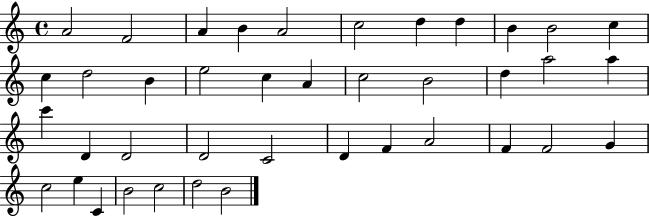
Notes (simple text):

A4/h F4/h A4/q B4/q A4/h C5/h D5/q D5/q B4/q B4/h C5/q C5/q D5/h B4/q E5/h C5/q A4/q C5/h B4/h D5/q A5/h A5/q C6/q D4/q D4/h D4/h C4/h D4/q F4/q A4/h F4/q F4/h G4/q C5/h E5/q C4/q B4/h C5/h D5/h B4/h